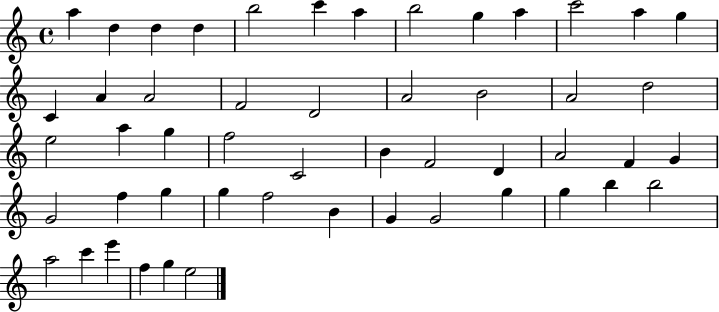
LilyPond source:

{
  \clef treble
  \time 4/4
  \defaultTimeSignature
  \key c \major
  a''4 d''4 d''4 d''4 | b''2 c'''4 a''4 | b''2 g''4 a''4 | c'''2 a''4 g''4 | \break c'4 a'4 a'2 | f'2 d'2 | a'2 b'2 | a'2 d''2 | \break e''2 a''4 g''4 | f''2 c'2 | b'4 f'2 d'4 | a'2 f'4 g'4 | \break g'2 f''4 g''4 | g''4 f''2 b'4 | g'4 g'2 g''4 | g''4 b''4 b''2 | \break a''2 c'''4 e'''4 | f''4 g''4 e''2 | \bar "|."
}